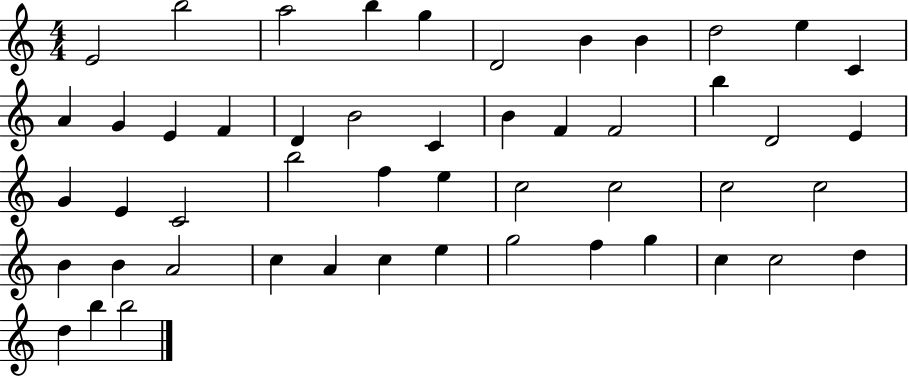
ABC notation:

X:1
T:
M:4/4
L:1/8
K:C
E4 b4 | a4 b2 g2 | D4 B2 B2 | d4 e2 C2 |
A2 G2 E2 F2 | D2 B4 C2 | B2 F2 F4 | b2 D4 E2 |
G2 E2 C4 | b4 f2 e2 | c4 c4 | c4 c4 |
B2 B2 A4 | c2 A2 c2 e2 | g4 f2 g2 | c2 c4 d2 |
d2 b2 b4 |]